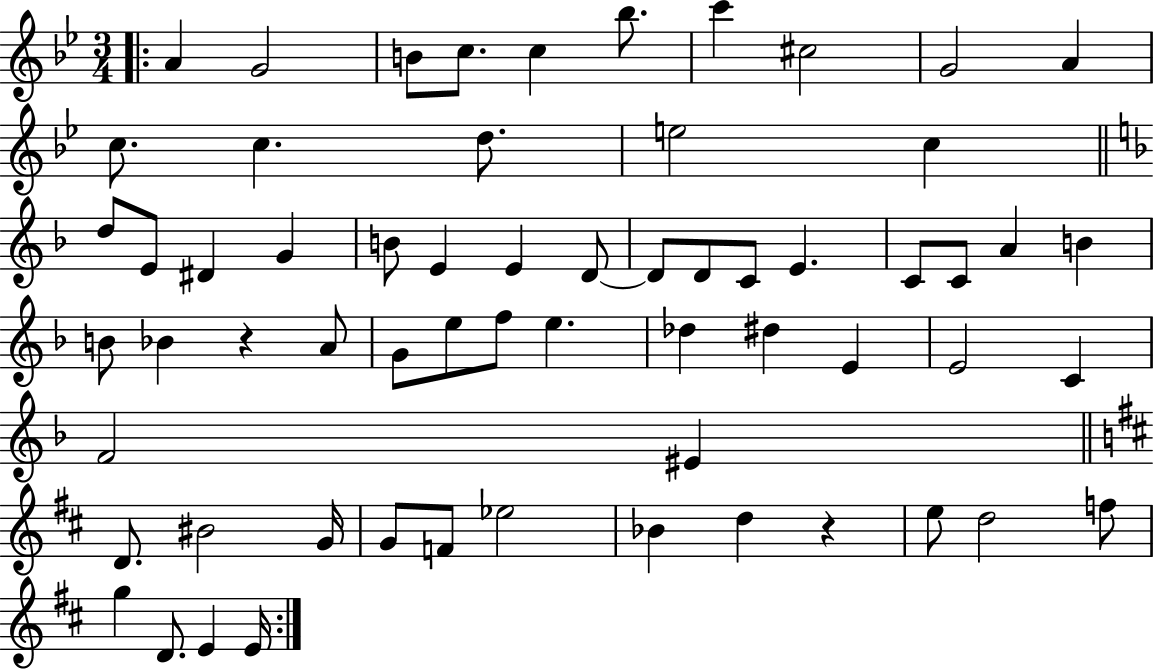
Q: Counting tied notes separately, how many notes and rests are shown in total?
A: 62